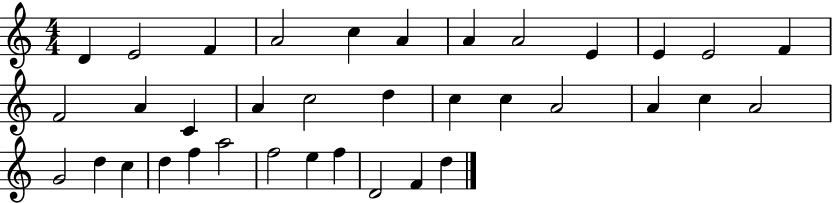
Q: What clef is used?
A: treble